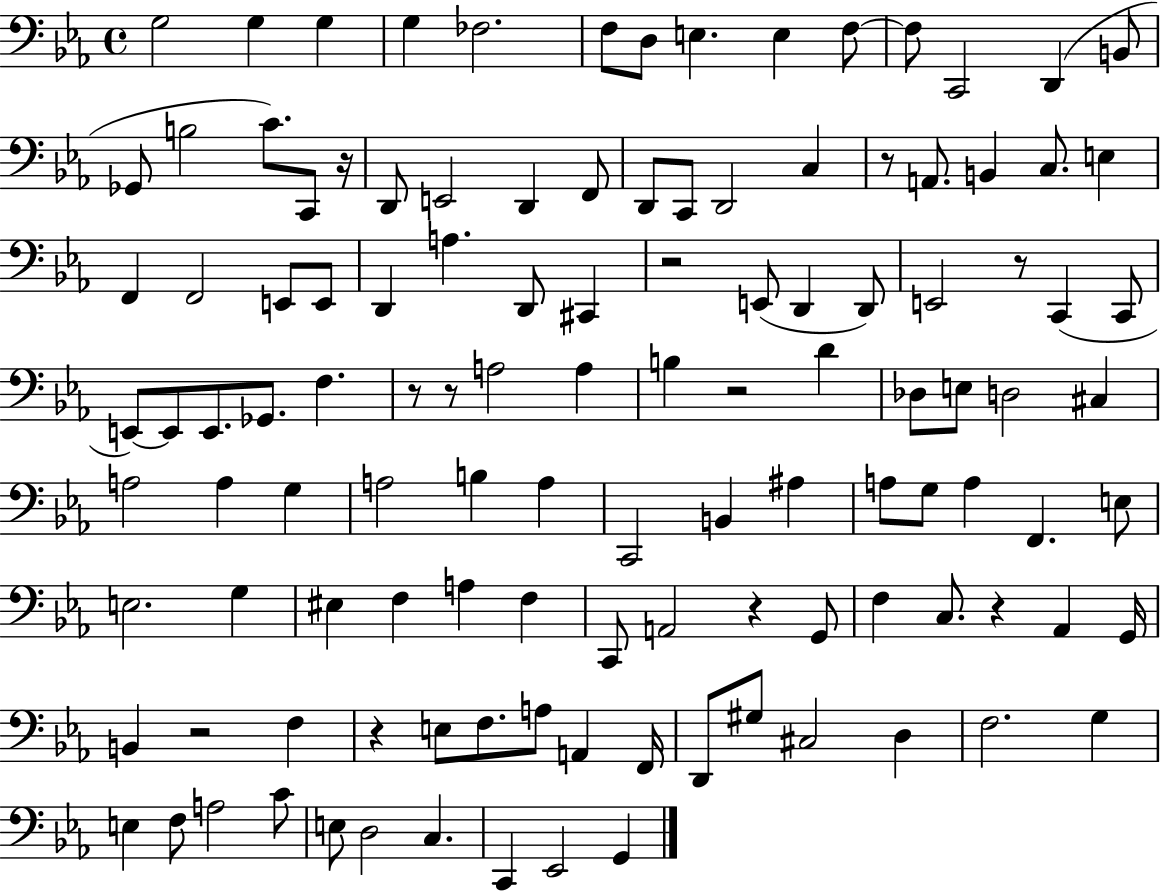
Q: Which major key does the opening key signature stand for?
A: Eb major